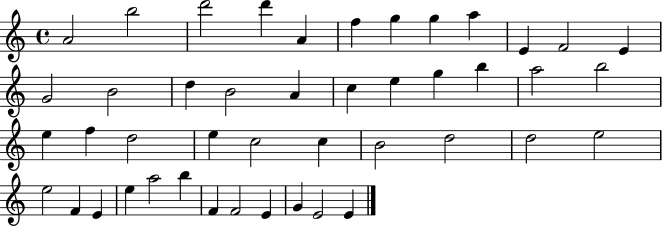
A4/h B5/h D6/h D6/q A4/q F5/q G5/q G5/q A5/q E4/q F4/h E4/q G4/h B4/h D5/q B4/h A4/q C5/q E5/q G5/q B5/q A5/h B5/h E5/q F5/q D5/h E5/q C5/h C5/q B4/h D5/h D5/h E5/h E5/h F4/q E4/q E5/q A5/h B5/q F4/q F4/h E4/q G4/q E4/h E4/q